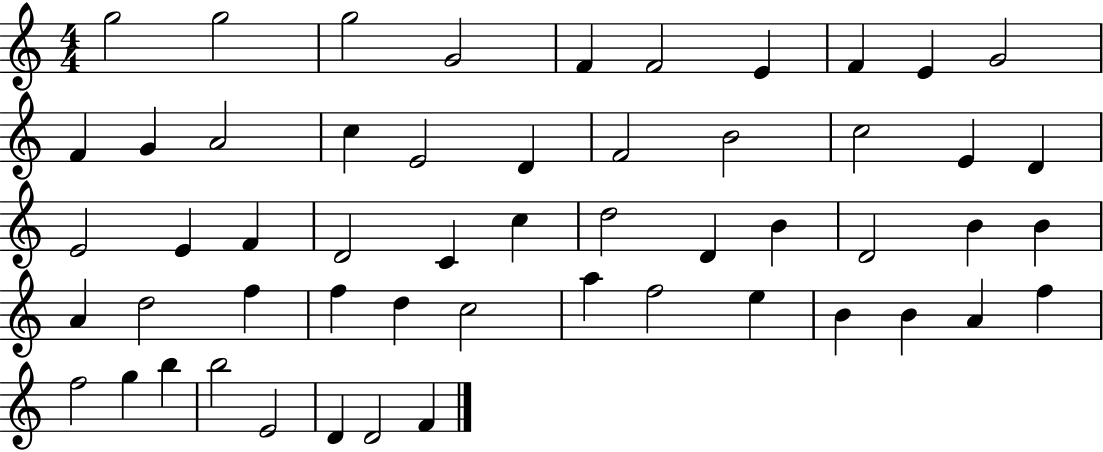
X:1
T:
M:4/4
L:1/8
K:C
g4 g4 | g4 G4 | F2 F4 E2 | F2 E2 G4 |
F2 G2 A4 | c2 E4 D2 | F4 B4 | c4 E2 D2 |
E4 E2 F2 | D4 C2 c2 | d4 D2 B2 | D4 B2 B2 |
A2 d4 f2 | f2 d2 c4 | a2 f4 e2 | B2 B2 A2 f2 |
f4 g2 b2 | b4 E4 | D2 D4 F2 |]